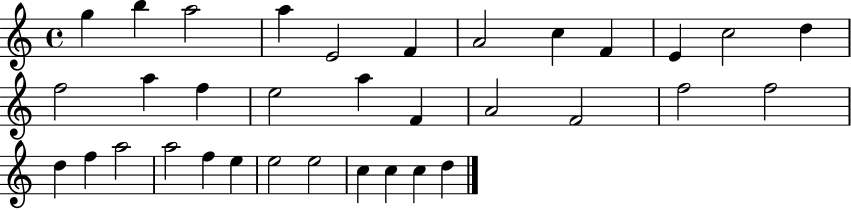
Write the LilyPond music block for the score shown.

{
  \clef treble
  \time 4/4
  \defaultTimeSignature
  \key c \major
  g''4 b''4 a''2 | a''4 e'2 f'4 | a'2 c''4 f'4 | e'4 c''2 d''4 | \break f''2 a''4 f''4 | e''2 a''4 f'4 | a'2 f'2 | f''2 f''2 | \break d''4 f''4 a''2 | a''2 f''4 e''4 | e''2 e''2 | c''4 c''4 c''4 d''4 | \break \bar "|."
}